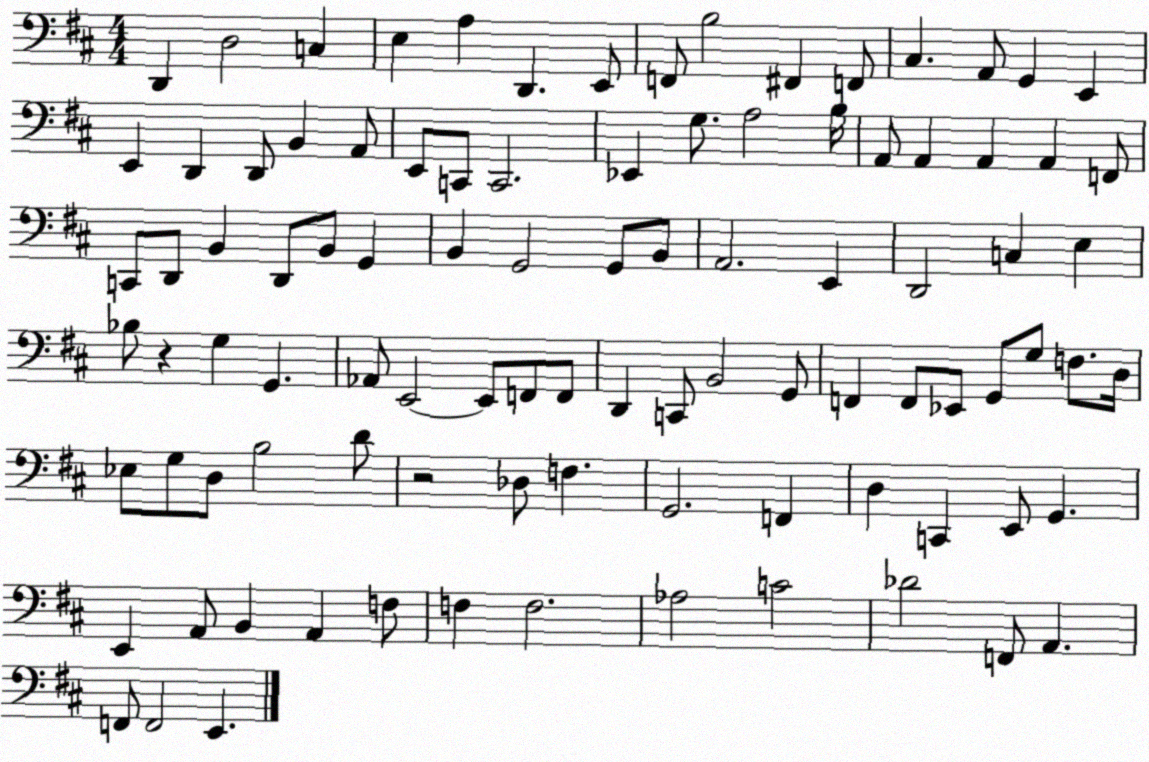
X:1
T:
M:4/4
L:1/8
K:D clef=bass
D,,2 D,4 =C,2 | E,2 A,2 D,,3 E,, | =F,, B,4 ^F,,2 =F,, | C,3 A,, G,,2 E,,2 |
E,,2 D,,2 D,, B,,2 A,, | E,, =C,, =C,,6 | _E,,2 G,3/2 A,4 B,/2 | A,, A,,2 A,,2 A,,2 =F,, |
=C,, D,, B,,2 D,, B,, G,,2 | B,,2 G,,4 G,, B,, | A,,6 E,,2 | D,,4 =C,2 E,2 |
_B, z2 G,2 G,,3 | _A,, E,,4- E,, =F,, =F,, | D,,2 =C,, B,,4 G,, | =F,,2 =F,, _E,, G,, G, =F,3/2 D,/2 |
_E, G, D, B,4 D | z4 _D, =F,3 | G,,6 =F,,2 | D,2 =C,,2 E,, G,,3 |
E,,2 A,, B,,2 A,,2 =F, | =F,2 =F,6 | _A,4 =C4 | _D4 =F,, A,,3 |
=F,, =F,,4 E,,3 |]